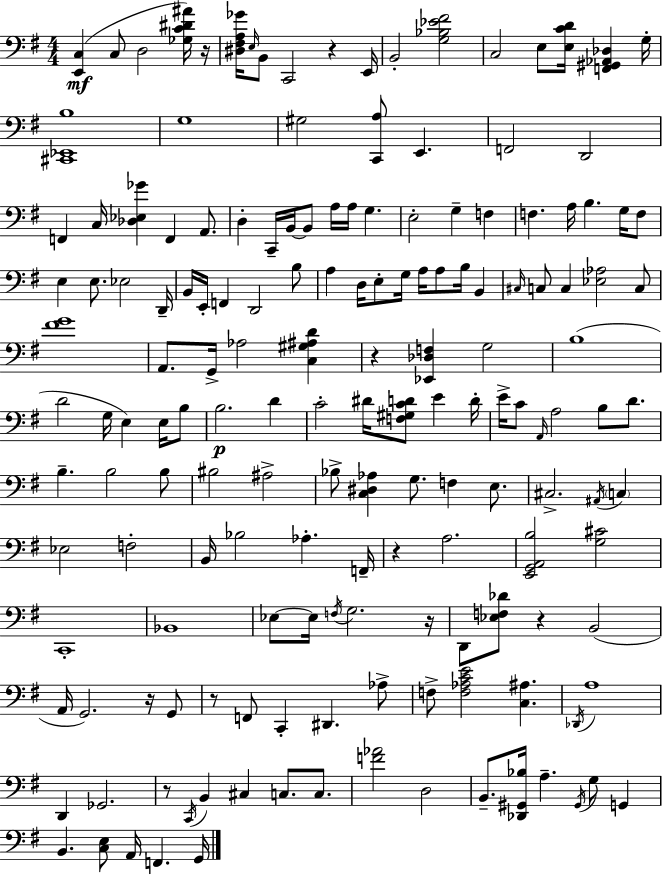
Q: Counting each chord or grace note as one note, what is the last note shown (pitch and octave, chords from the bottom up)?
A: G2